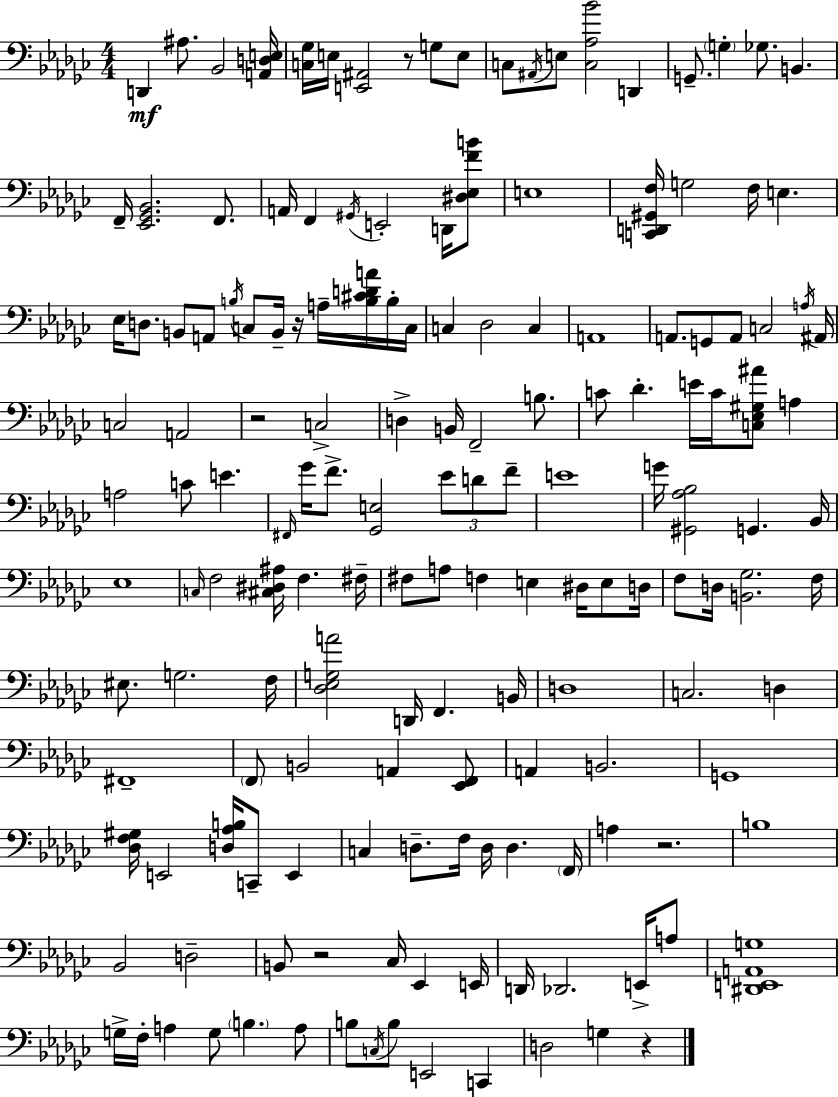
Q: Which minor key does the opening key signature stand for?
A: Eb minor